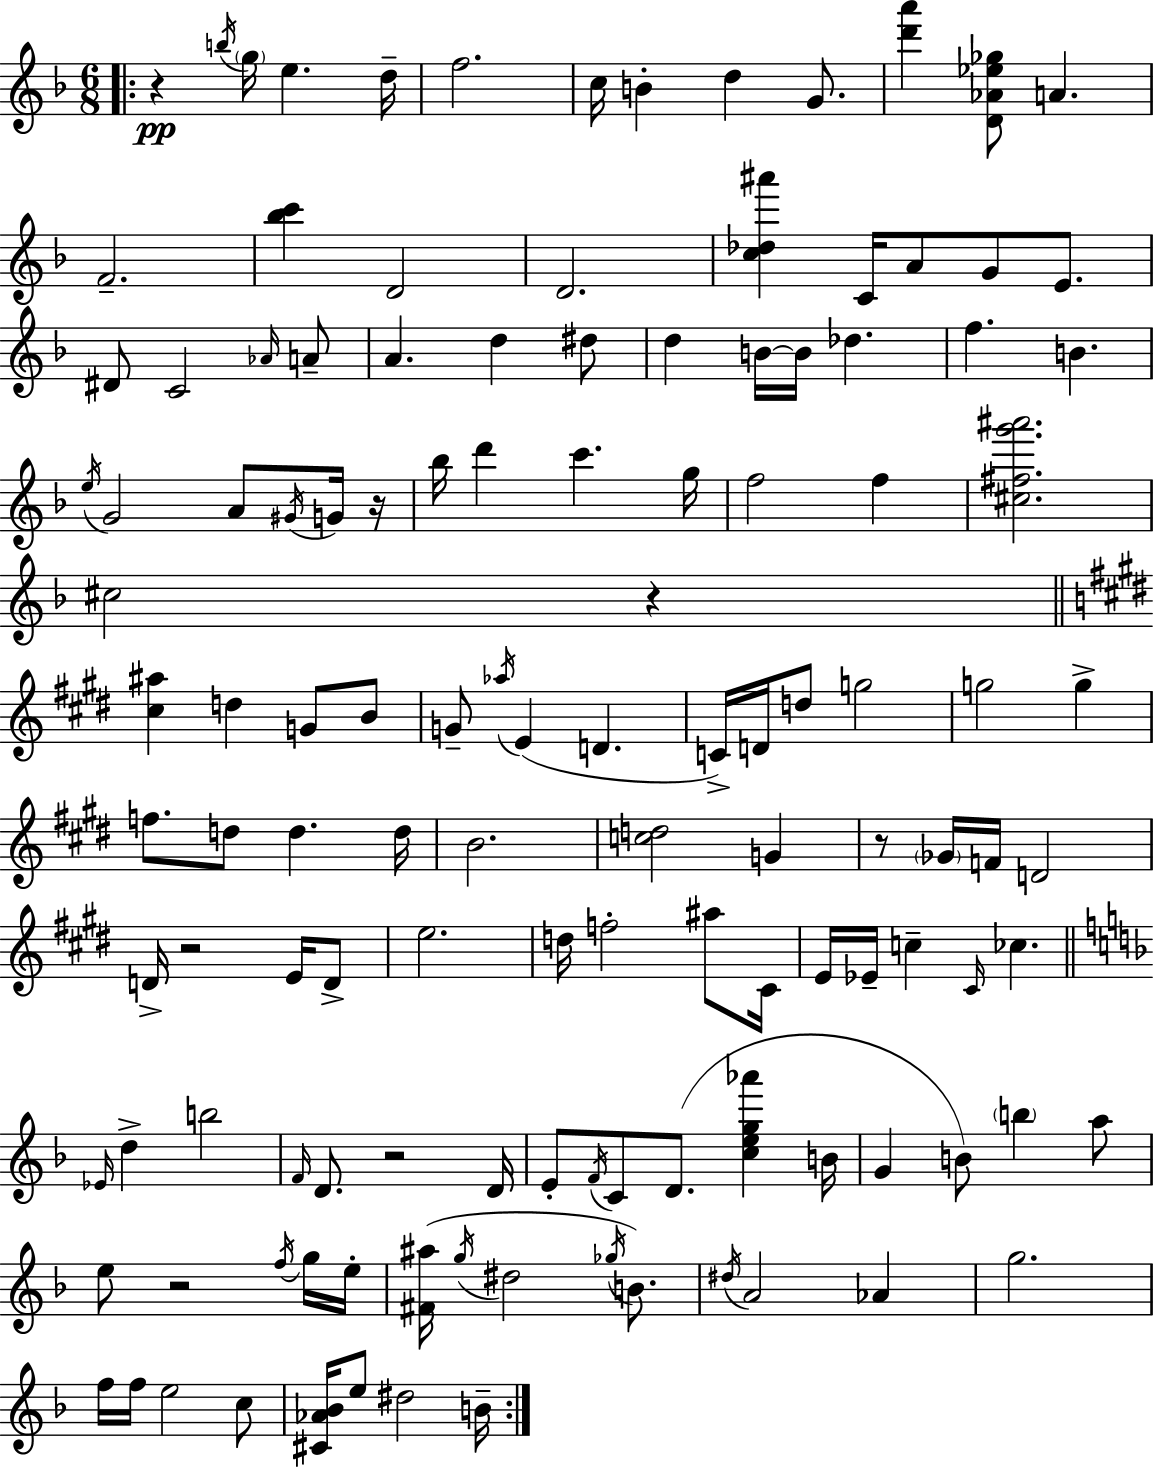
R/q {B5/s} G5/s E5/q. D5/s F5/h. C5/s B4/q D5/q G4/e. [D6,A6]/q [D4,Ab4,Eb5,Gb5]/e A4/q. F4/h. [Bb5,C6]/q D4/h D4/h. [C5,Db5,A#6]/q C4/s A4/e G4/e E4/e. D#4/e C4/h {Ab4/s} A4/e A4/q. D5/q D#5/e D5/q B4/s B4/s Db5/q. F5/q. B4/q. {E5/s} G4/h A4/e {G#4/s} G4/s R/s Bb5/s D6/q C6/q. G5/s F5/h F5/q [C#5,F#5,G6,A#6]/h. C#5/h R/q [C#5,A#5]/q D5/q G4/e B4/e G4/e {Ab5/s} E4/q D4/q. C4/s D4/s D5/e G5/h G5/h G5/q F5/e. D5/e D5/q. D5/s B4/h. [C5,D5]/h G4/q R/e Gb4/s F4/s D4/h D4/s R/h E4/s D4/e E5/h. D5/s F5/h A#5/e C#4/s E4/s Eb4/s C5/q {C#4/s} Cb5/q. {Eb4/s} D5/q B5/h {F4/s} D4/e. R/h D4/s E4/e {F4/s} C4/e D4/e. [C5,E5,G5,Ab6]/q B4/s G4/q B4/e B5/q A5/e E5/e R/h {F5/s} G5/s E5/s [F#4,A#5]/s {G5/s} D#5/h {Gb5/s} B4/e. {D#5/s} A4/h Ab4/q G5/h. F5/s F5/s E5/h C5/e [C#4,Ab4,Bb4]/s E5/e D#5/h B4/s